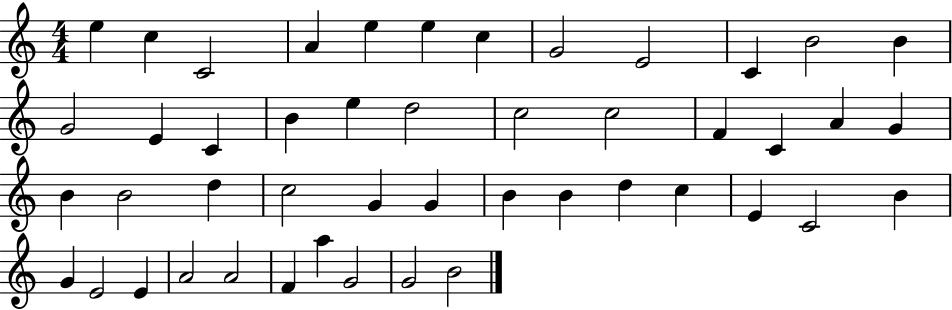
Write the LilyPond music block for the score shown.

{
  \clef treble
  \numericTimeSignature
  \time 4/4
  \key c \major
  e''4 c''4 c'2 | a'4 e''4 e''4 c''4 | g'2 e'2 | c'4 b'2 b'4 | \break g'2 e'4 c'4 | b'4 e''4 d''2 | c''2 c''2 | f'4 c'4 a'4 g'4 | \break b'4 b'2 d''4 | c''2 g'4 g'4 | b'4 b'4 d''4 c''4 | e'4 c'2 b'4 | \break g'4 e'2 e'4 | a'2 a'2 | f'4 a''4 g'2 | g'2 b'2 | \break \bar "|."
}